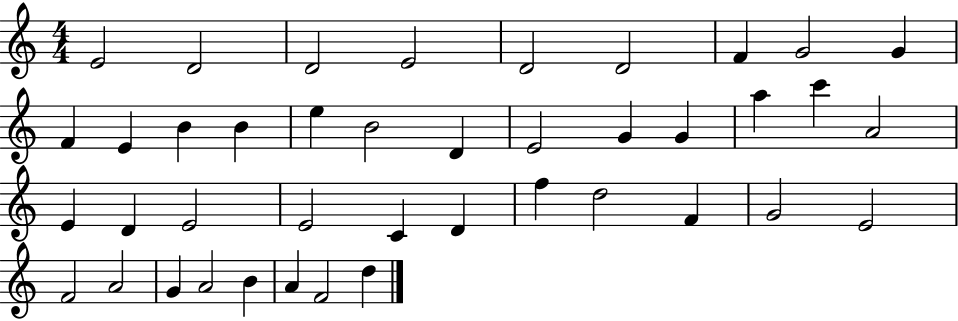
X:1
T:
M:4/4
L:1/8
K:C
E4 D4 | D4 E4 | D4 D4 | F2 G4 G2 |
F2 E2 B2 B2 | e2 B4 D2 | E4 G2 G2 | a2 c'2 A4 |
E2 D2 E4 | E4 C2 D2 | f2 d4 F2 | G4 E4 |
F4 A4 | G2 A4 B2 | A2 F4 d2 |]